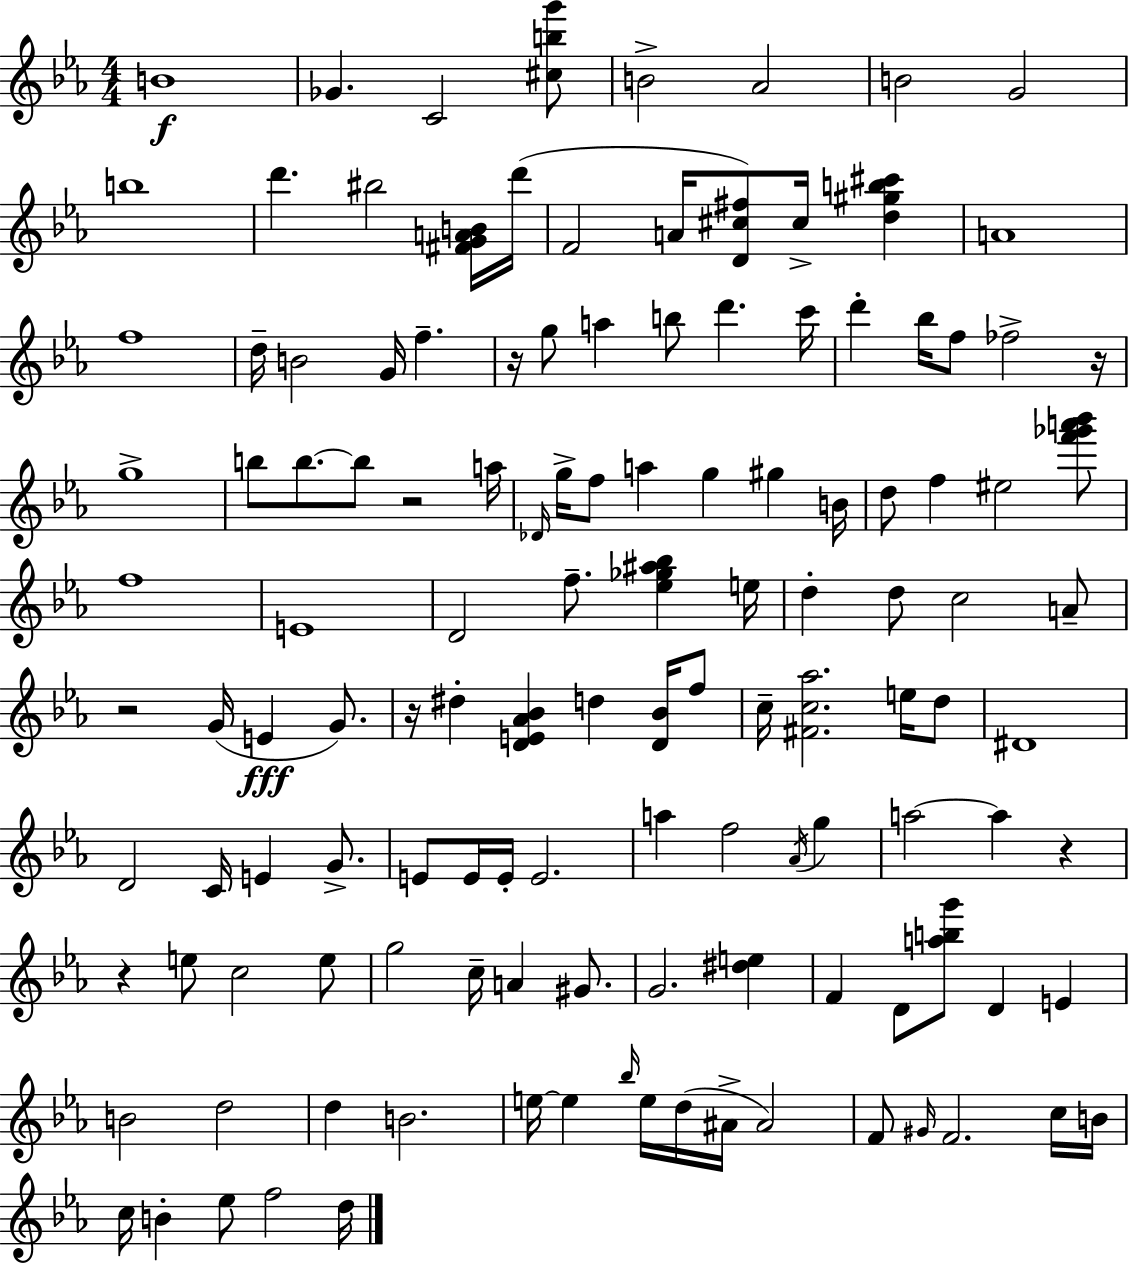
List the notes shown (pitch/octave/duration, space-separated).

B4/w Gb4/q. C4/h [C#5,B5,G6]/e B4/h Ab4/h B4/h G4/h B5/w D6/q. B#5/h [F#4,G4,A4,B4]/s D6/s F4/h A4/s [D4,C#5,F#5]/e C#5/s [D5,G#5,B5,C#6]/q A4/w F5/w D5/s B4/h G4/s F5/q. R/s G5/e A5/q B5/e D6/q. C6/s D6/q Bb5/s F5/e Fb5/h R/s G5/w B5/e B5/e. B5/e R/h A5/s {Db4/s} G5/s F5/e A5/q G5/q G#5/q B4/s D5/e F5/q E#5/h [F6,Gb6,A6,Bb6]/e F5/w E4/w D4/h F5/e. [Eb5,Gb5,A#5,Bb5]/q E5/s D5/q D5/e C5/h A4/e R/h G4/s E4/q G4/e. R/s D#5/q [D4,E4,Ab4,Bb4]/q D5/q [D4,Bb4]/s F5/e C5/s [F#4,C5,Ab5]/h. E5/s D5/e D#4/w D4/h C4/s E4/q G4/e. E4/e E4/s E4/s E4/h. A5/q F5/h {Ab4/s} G5/q A5/h A5/q R/q R/q E5/e C5/h E5/e G5/h C5/s A4/q G#4/e. G4/h. [D#5,E5]/q F4/q D4/e [A5,B5,G6]/e D4/q E4/q B4/h D5/h D5/q B4/h. E5/s E5/q {Bb5/s} E5/s D5/s A#4/s A#4/h F4/e {G#4/s} F4/h. C5/s B4/s C5/s B4/q Eb5/e F5/h D5/s